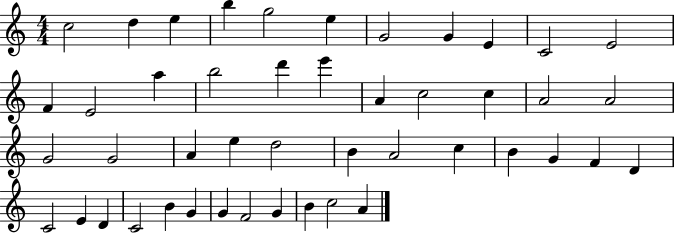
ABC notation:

X:1
T:
M:4/4
L:1/8
K:C
c4 d2 e2 | b2 g4 e2 | G4 G2 E2 | C4 E4 |
F2 E4 a2 | b4 d'2 e'2 | A2 c4 c2 | A4 A4 |
G4 G4 | A2 e2 d4 | B2 A4 c2 | B2 G2 F2 D2 |
C4 E2 D2 | C4 B2 G2 | G2 F4 G2 | B2 c4 A2 |]